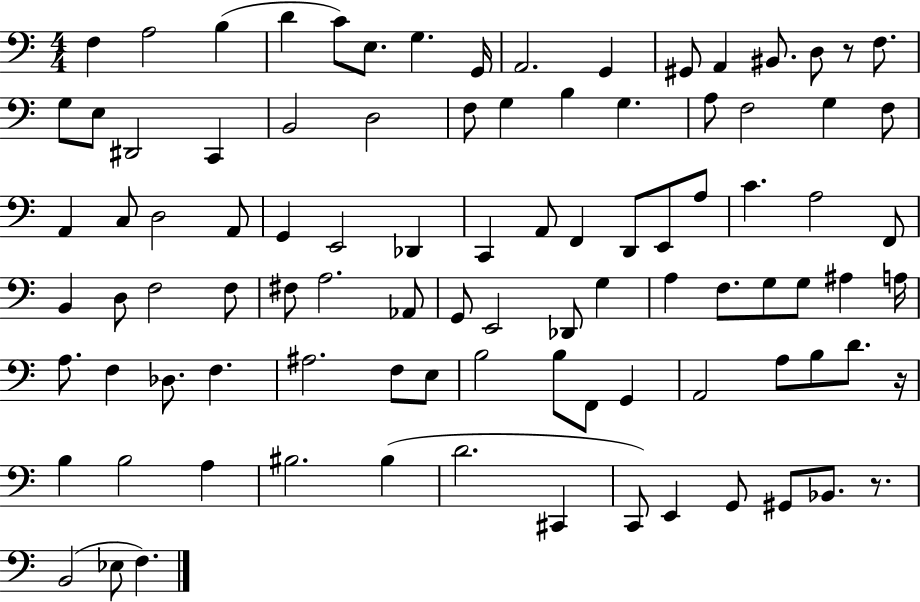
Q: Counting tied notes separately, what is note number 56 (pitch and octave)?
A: G3